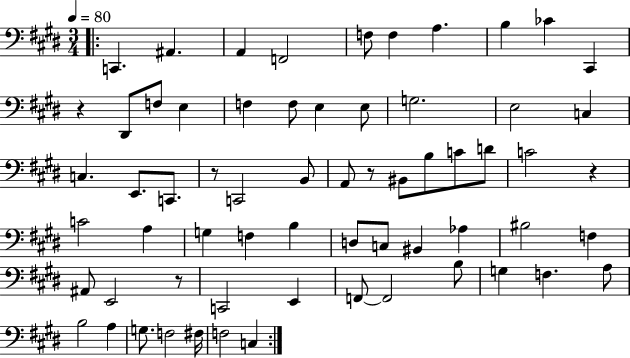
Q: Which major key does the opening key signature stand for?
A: E major